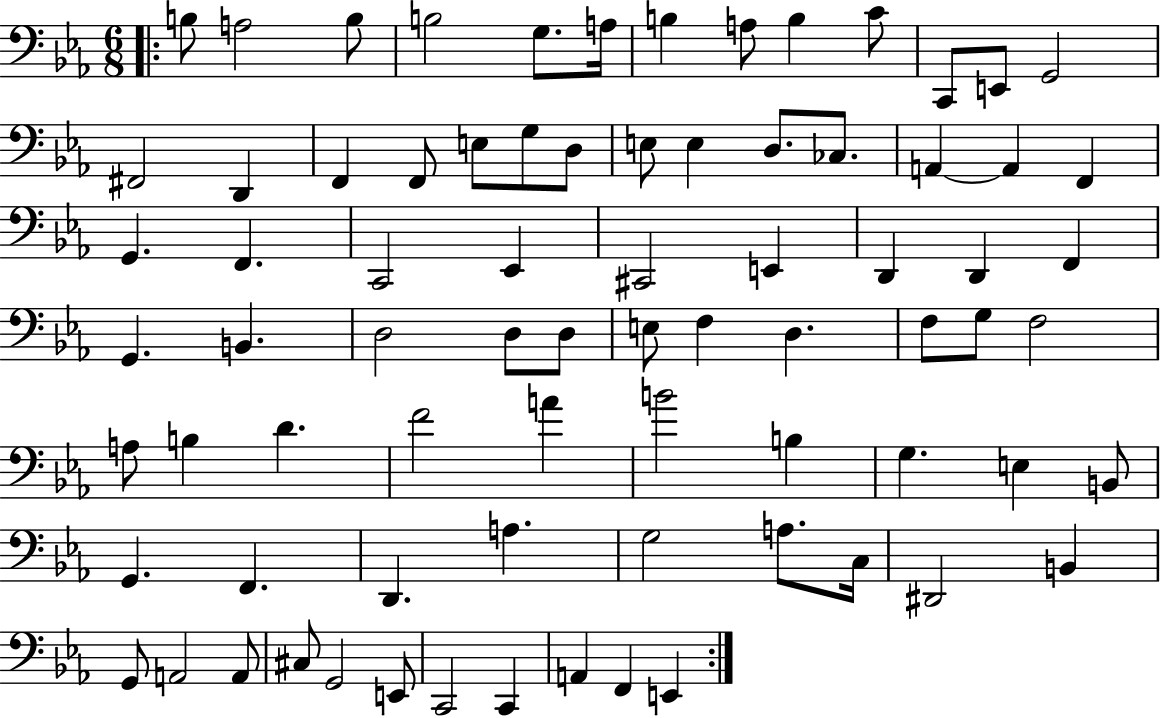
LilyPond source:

{
  \clef bass
  \numericTimeSignature
  \time 6/8
  \key ees \major
  \repeat volta 2 { \bar ".|:" b8 a2 b8 | b2 g8. a16 | b4 a8 b4 c'8 | c,8 e,8 g,2 | \break fis,2 d,4 | f,4 f,8 e8 g8 d8 | e8 e4 d8. ces8. | a,4~ a,4 f,4 | \break g,4. f,4. | c,2 ees,4 | cis,2 e,4 | d,4 d,4 f,4 | \break g,4. b,4. | d2 d8 d8 | e8 f4 d4. | f8 g8 f2 | \break a8 b4 d'4. | f'2 a'4 | b'2 b4 | g4. e4 b,8 | \break g,4. f,4. | d,4. a4. | g2 a8. c16 | dis,2 b,4 | \break g,8 a,2 a,8 | cis8 g,2 e,8 | c,2 c,4 | a,4 f,4 e,4 | \break }
}